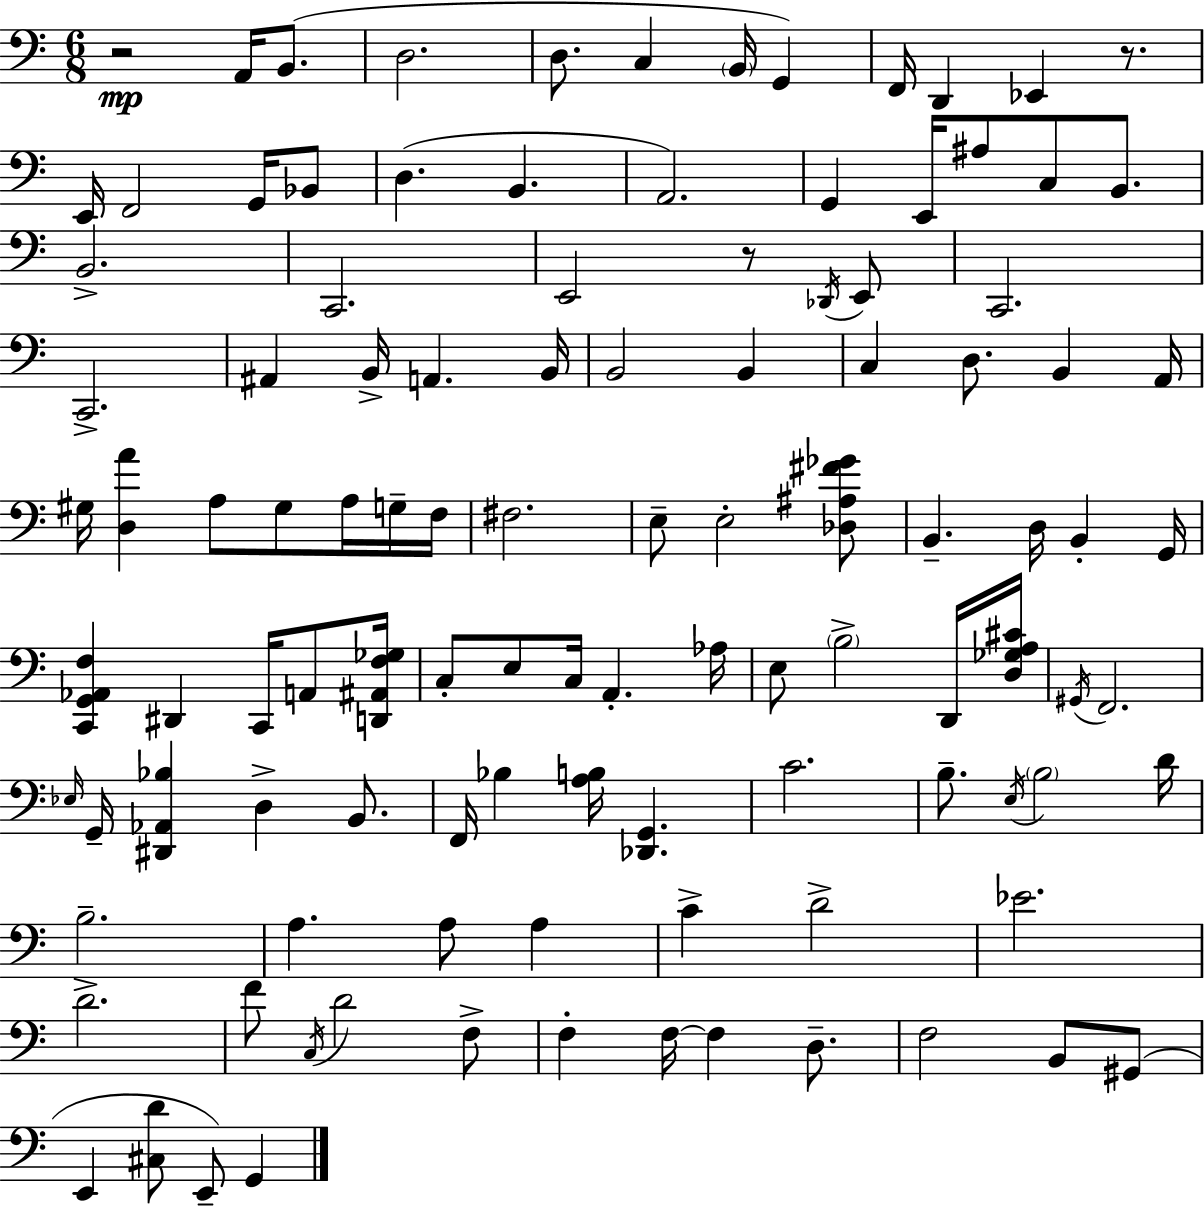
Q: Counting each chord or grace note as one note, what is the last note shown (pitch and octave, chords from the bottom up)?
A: G2